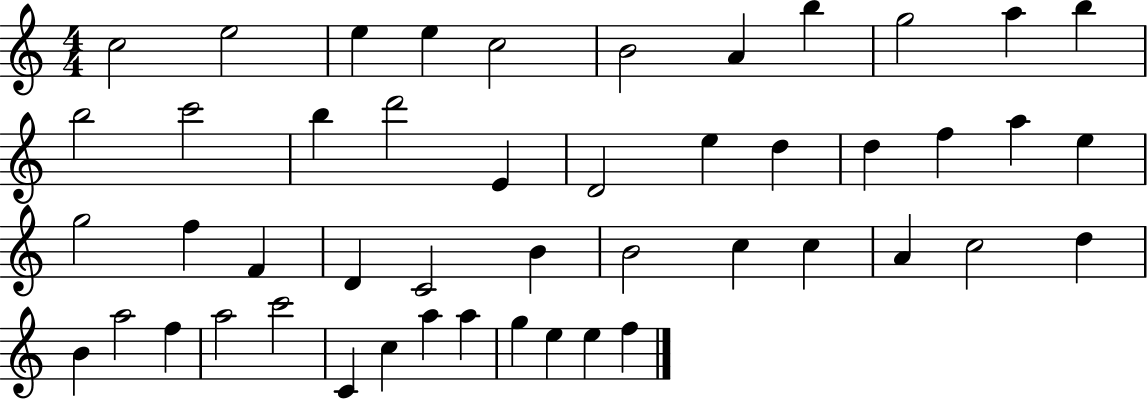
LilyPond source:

{
  \clef treble
  \numericTimeSignature
  \time 4/4
  \key c \major
  c''2 e''2 | e''4 e''4 c''2 | b'2 a'4 b''4 | g''2 a''4 b''4 | \break b''2 c'''2 | b''4 d'''2 e'4 | d'2 e''4 d''4 | d''4 f''4 a''4 e''4 | \break g''2 f''4 f'4 | d'4 c'2 b'4 | b'2 c''4 c''4 | a'4 c''2 d''4 | \break b'4 a''2 f''4 | a''2 c'''2 | c'4 c''4 a''4 a''4 | g''4 e''4 e''4 f''4 | \break \bar "|."
}